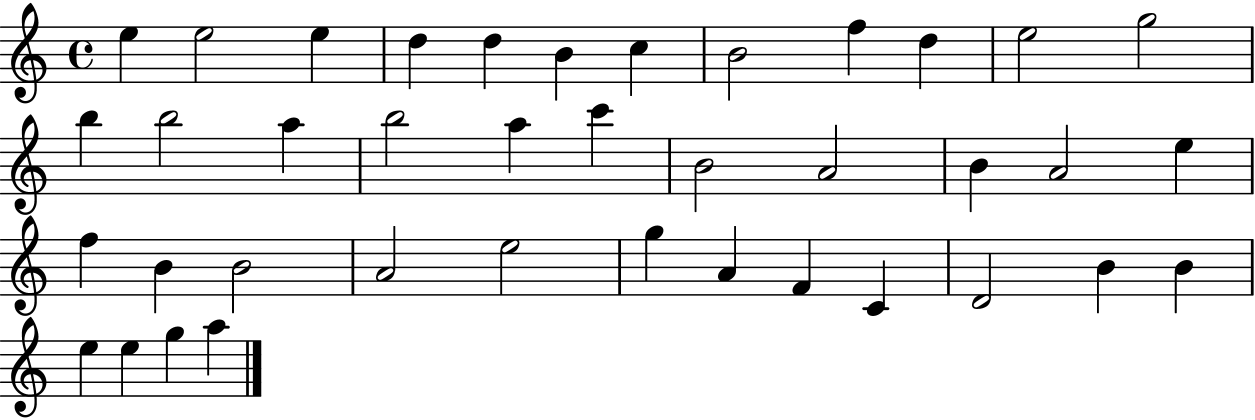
E5/q E5/h E5/q D5/q D5/q B4/q C5/q B4/h F5/q D5/q E5/h G5/h B5/q B5/h A5/q B5/h A5/q C6/q B4/h A4/h B4/q A4/h E5/q F5/q B4/q B4/h A4/h E5/h G5/q A4/q F4/q C4/q D4/h B4/q B4/q E5/q E5/q G5/q A5/q